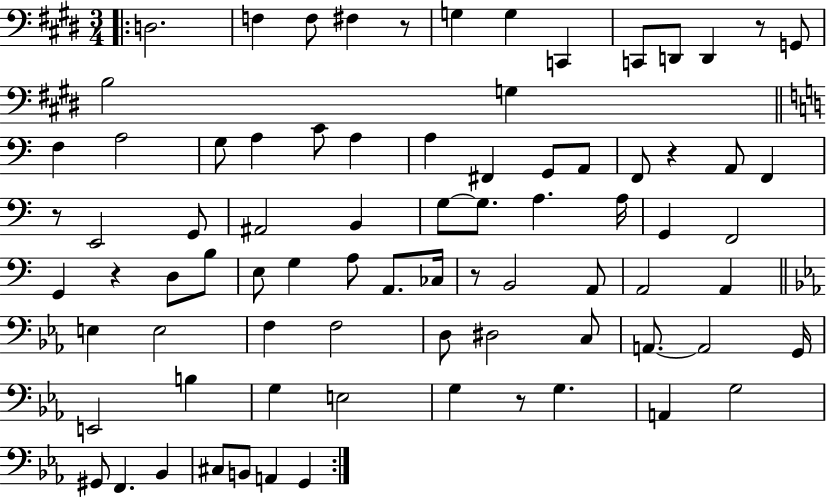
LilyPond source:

{
  \clef bass
  \numericTimeSignature
  \time 3/4
  \key e \major
  \repeat volta 2 { \bar ".|:" d2. | f4 f8 fis4 r8 | g4 g4 c,4 | c,8 d,8 d,4 r8 g,8 | \break b2 g4 | \bar "||" \break \key c \major f4 a2 | g8 a4 c'8 a4 | a4 fis,4 g,8 a,8 | f,8 r4 a,8 f,4 | \break r8 e,2 g,8 | ais,2 b,4 | g8~ g8. a4. a16 | g,4 f,2 | \break g,4 r4 d8 b8 | e8 g4 a8 a,8. ces16 | r8 b,2 a,8 | a,2 a,4 | \break \bar "||" \break \key c \minor e4 e2 | f4 f2 | d8 dis2 c8 | a,8.~ a,2 g,16 | \break e,2 b4 | g4 e2 | g4 r8 g4. | a,4 g2 | \break gis,8 f,4. bes,4 | cis8 b,8 a,4 g,4 | }
}